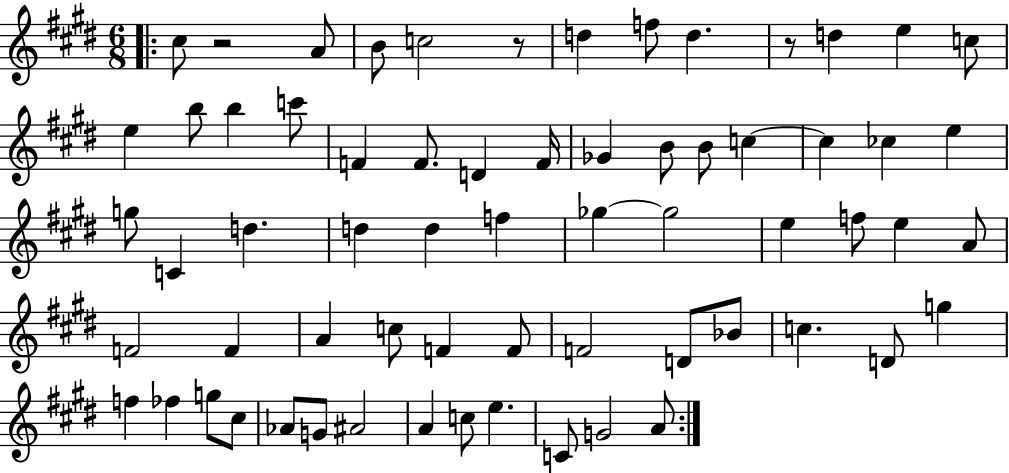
X:1
T:
M:6/8
L:1/8
K:E
|: c z4 A | B =c4 z | =d2 =f =d3 | z =d2 e2 =c |
e2 b b2 =c' | =F2 =F3/2 =D2 =F/2 | _G2 B B =c2- | =c2 _c2 e2 |
=g =C2 =d3 | =d2 =d2 =f2 | _g2- _g4 | e2 =f e2 A |
=F4 =F2 | A2 =c =F2 =F | =F4 =D _B | =c3 =D =g2 |
=f2 _f2 =g c | _A =G ^A4 | A2 =c e3 | =C =G4 A :|